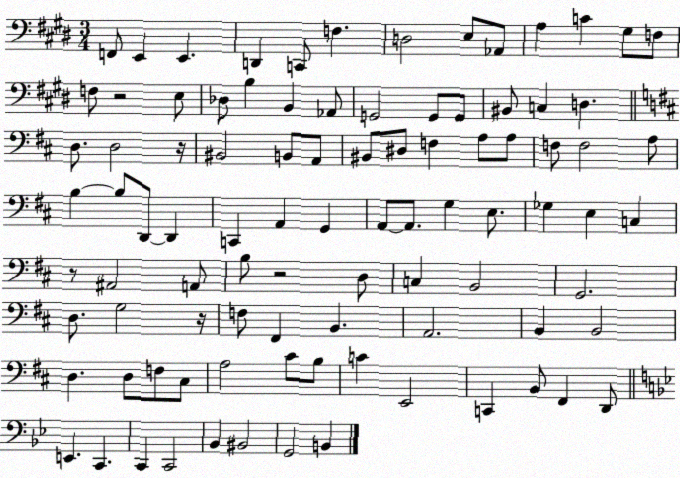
X:1
T:
M:3/4
L:1/8
K:E clef=bass
=F,, E,,2 E,,3 | =D,,2 =C,, =F,3 | =D,4 E, _A,, | A,2 =C2 G, =F, |
=F, z4 E, | _D, B,2 B,,2 _A,, | =G,,4 =G,, =G,, | ^B,, =C,2 =D,3 ||
K:D clef=bass
D,3/2 D,4 z/2 | ^B,,4 =B,, A,, | ^B,, ^D, =F,2 A, A, | =F, =F,4 A, |
B,2- B, D,,- D,,2 | =C,,2 A,,2 G,,2 | A,,- A,,3/2 G,2 E,3/2 | _G,2 E,2 =C,2 |
z ^A,,4 =A,, | B, z4 D, | =C,2 B,,4 | G,,6 |
D,3/2 G,4 z/2 | =F, ^F,,2 B,,3 | A,,6 | B,,2 B,,4 |
D,3 D, =F, C, | A,4 C B, | =C2 E,,4 | =C,,2 B,, F,,2 D,, ||
K:Bb clef=bass
=E,,3 C,,3 | C,,2 C,,4 | B,,2 ^B,,4 | G,,4 =B,,2 |]